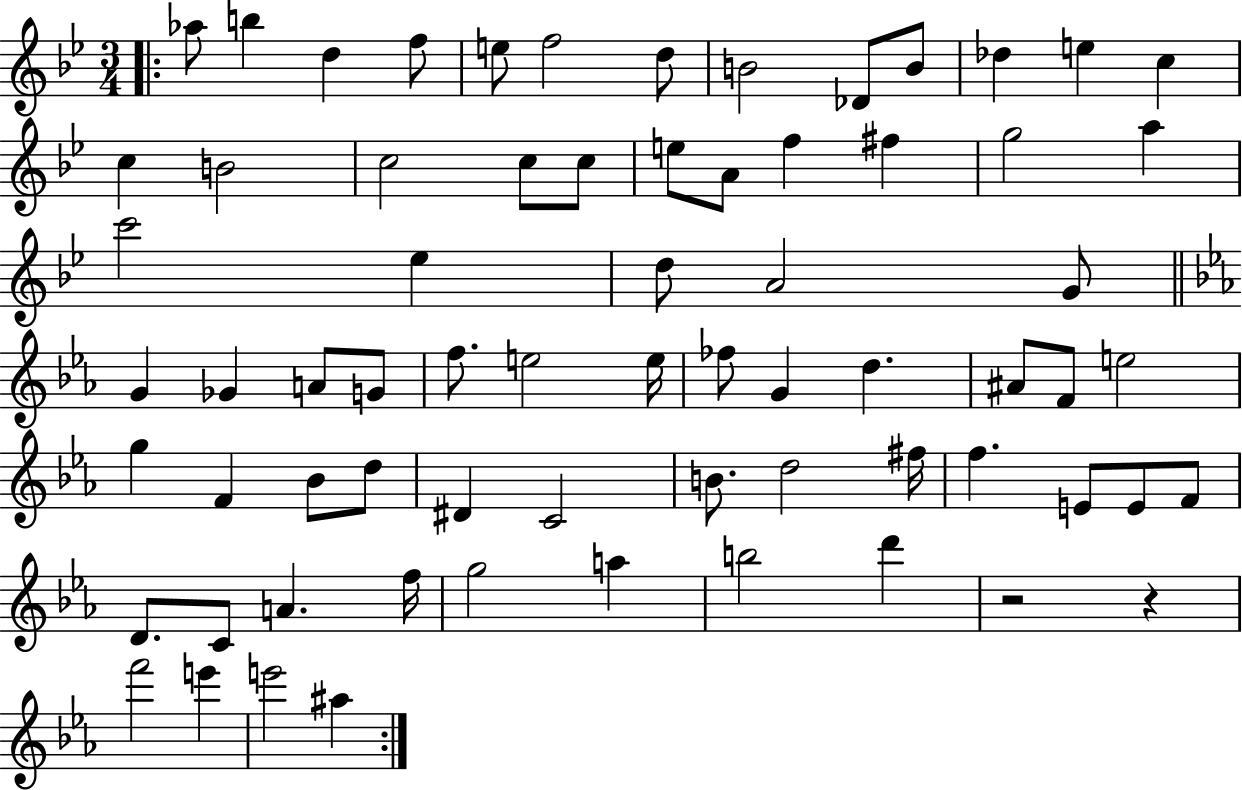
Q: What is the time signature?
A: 3/4